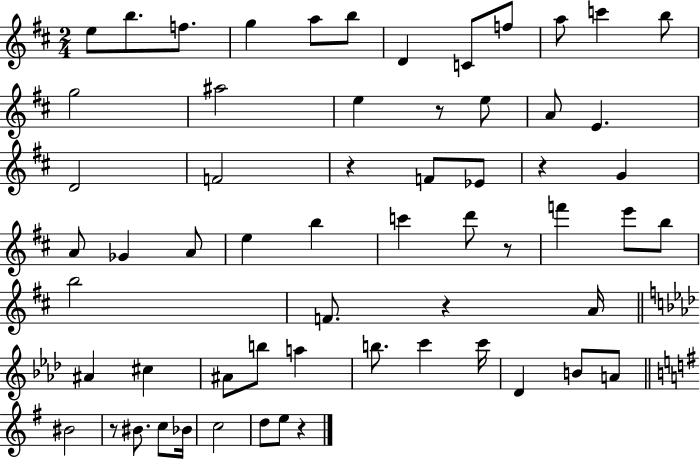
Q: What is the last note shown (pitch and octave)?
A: E5